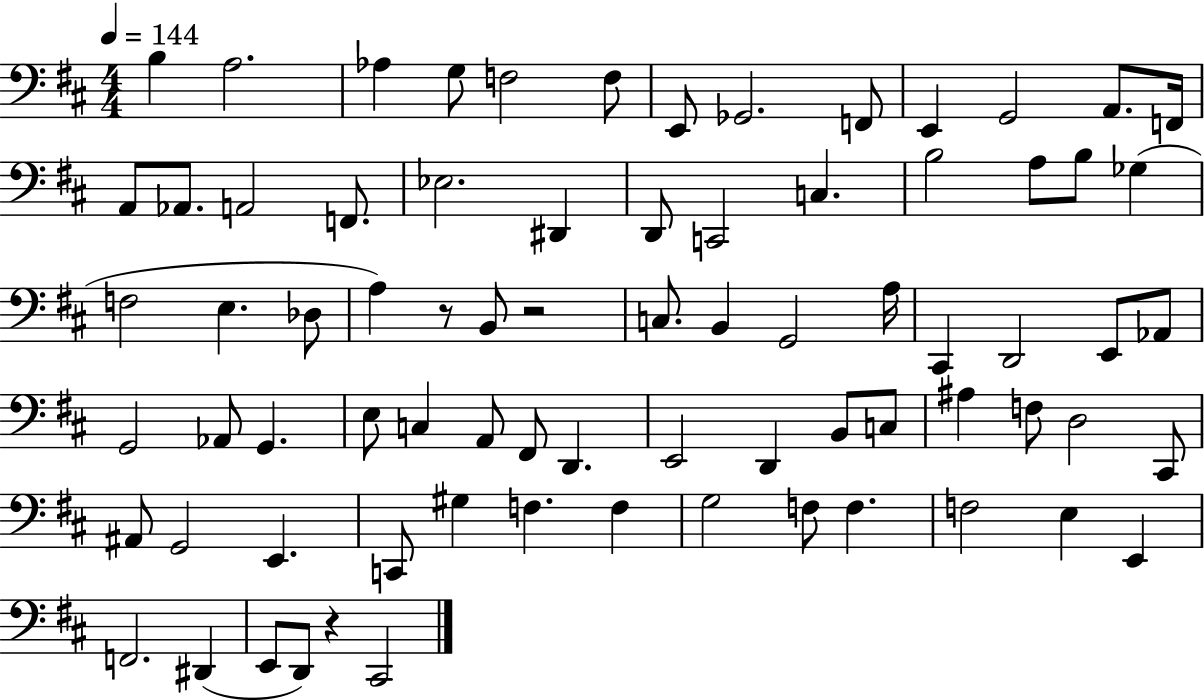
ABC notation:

X:1
T:
M:4/4
L:1/8
Q:1/4=144
K:D clef=bass
B,2 A,6 | _A,2 G, =F,4 =F, | E,, _G,,6 =F,, | E,,2 G,,4 A,,3/2 =F,,/2 |
A,, _A,,3/2 =A,,4 =F,,3/2 | _E,6 ^D,,2 | D,, =C,,4 =C,3 | B,4 A, B, (_G,2 |
=F,4 E,3 _D, | A,2) z B,, z4 | =C,3/2 B,,2 G,,4 A,/2 | C,,2 D,,4 E,, _A,, |
G,,4 _A,, G,,3 | E, =C,2 A,, F,, D,,3 | E,,4 D,,2 B,, =C, | ^A,2 =F, D,4 C,, |
^A,, G,,4 E,,3 | =C,, ^G,2 =F,3 =F,2 | G,4 =F, =F,3 | =F,4 E,2 E,,2 |
=F,,6 (^D,,2 | E,, D,,) z2 C,,4 |]